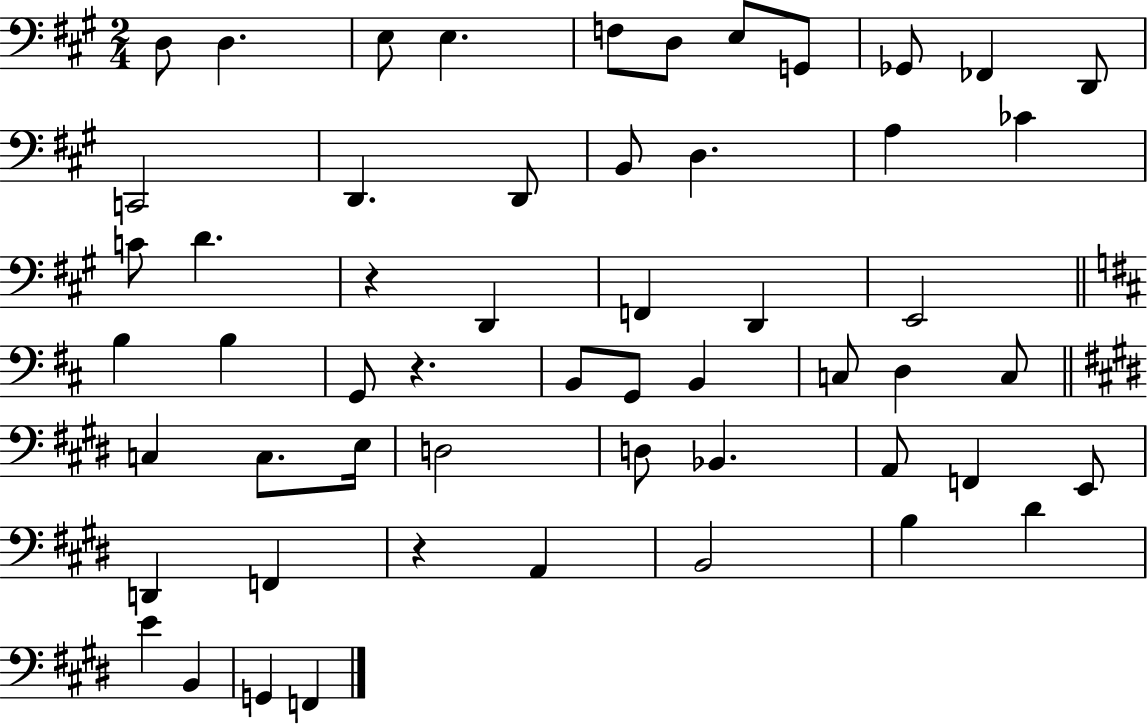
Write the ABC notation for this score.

X:1
T:
M:2/4
L:1/8
K:A clef=bass
D, D,3 | E, E,3 | =F, D, E, =G,, | _G,, _F,,2 D,, |
=C,,4 | D,,3 D,, | B,, D,3 | A,2 _C2 |
=C D3 | z2 D,,2 | =F,,2 D,,2 | E,,4 ||
K:D clef=bass
B,2 B,2 | G,, z3 | B,, G,, B,,2 | =C, D,2 =C, ||
K:E clef=bass
=C,2 =C,3/2 E,/2 | =D,4 | =D, _B,,3 | A,, =F,,2 E,, |
=D,,2 =F,,2 | z2 A,,2 | B,,4 | B,2 D2 |
E2 B,,2 | =G,,2 =F,,2 |]